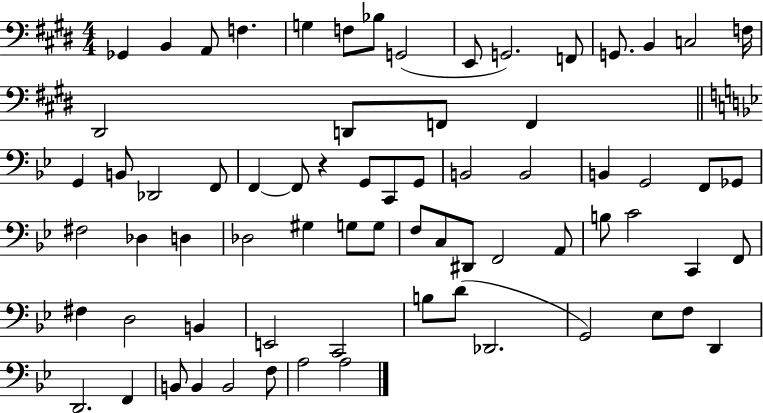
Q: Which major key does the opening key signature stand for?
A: E major